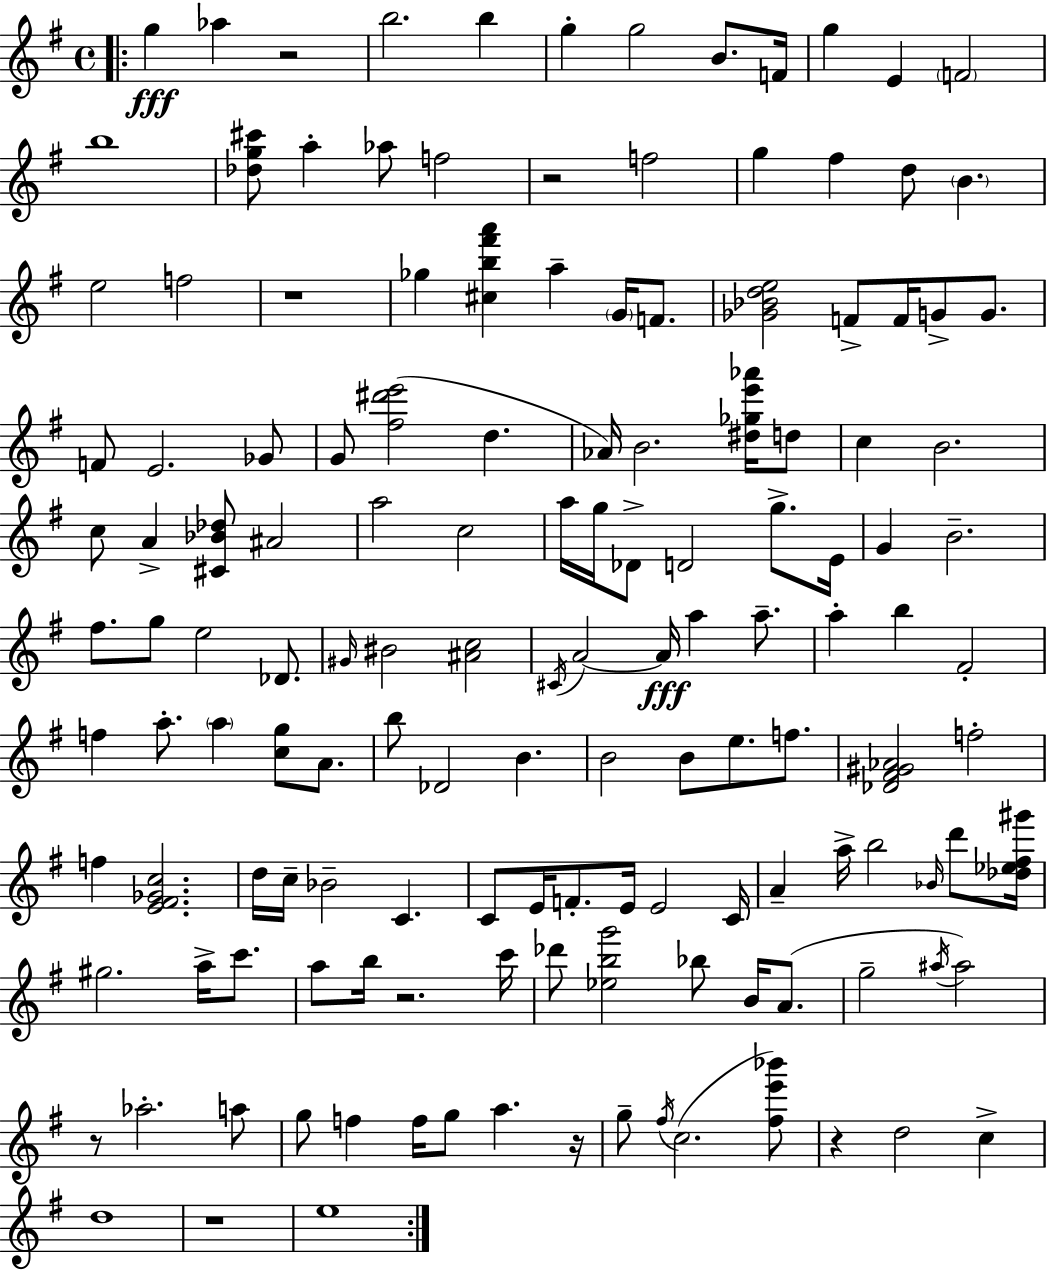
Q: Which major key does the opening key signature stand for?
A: G major